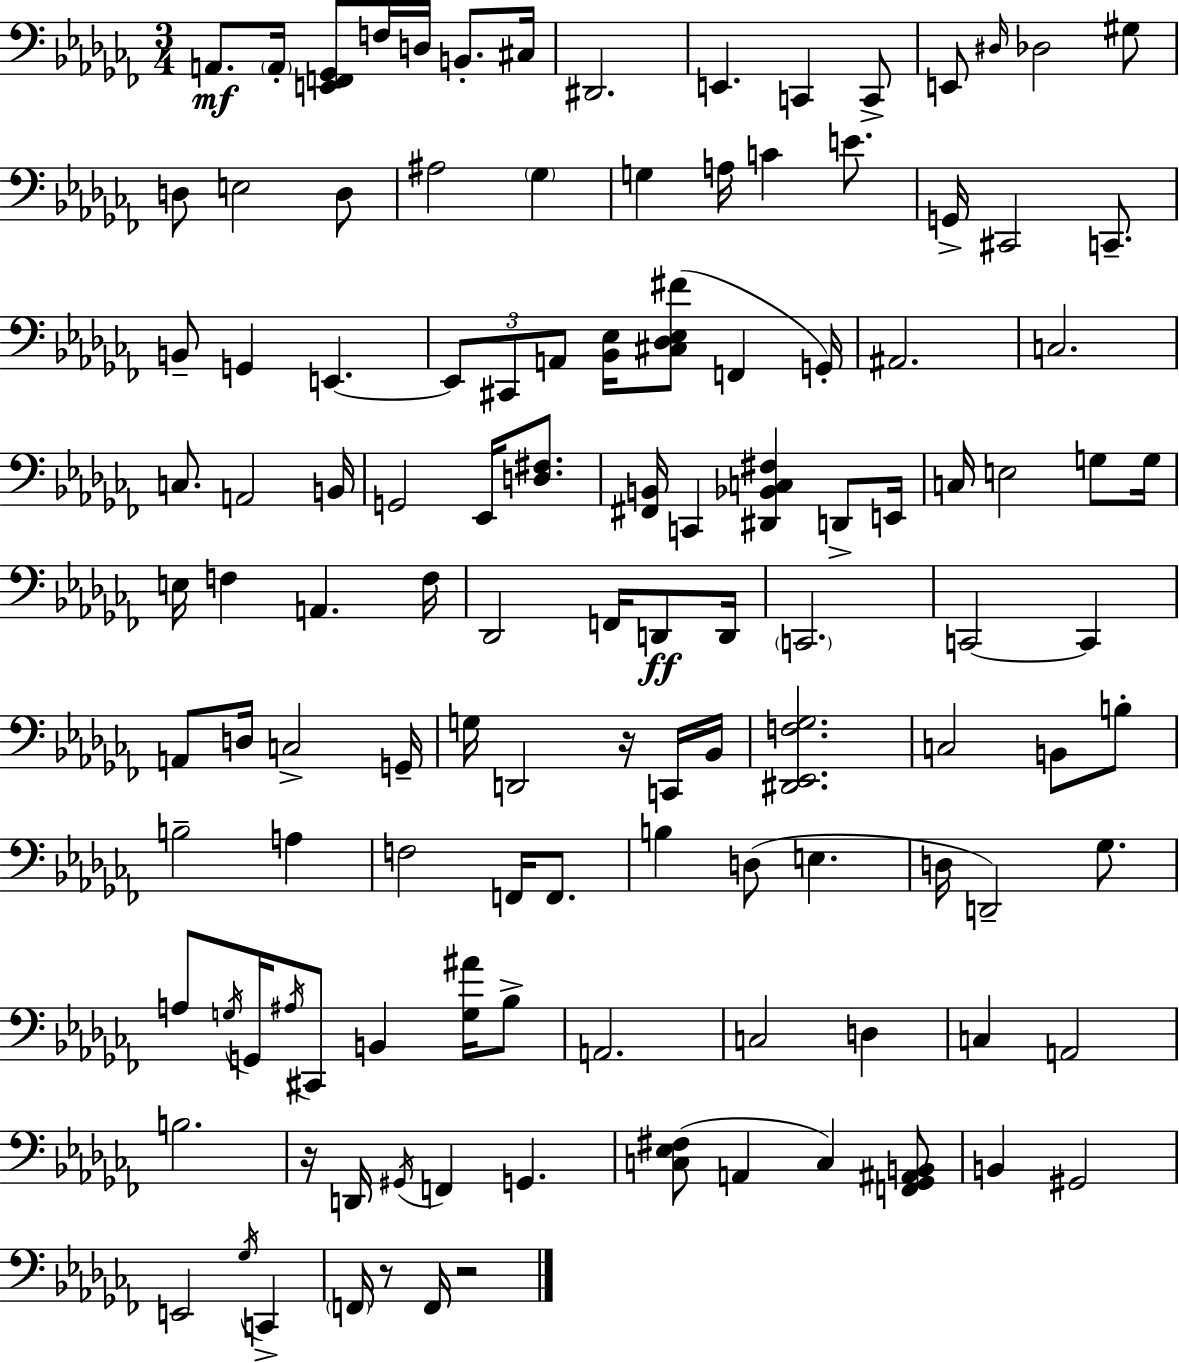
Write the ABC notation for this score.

X:1
T:
M:3/4
L:1/8
K:Abm clef=bass
!mf!=A,,3/2 .=A,,/2 [=E,,=F,,G,,] =F,/2 =D,/2 .=B,,3/2 ^C,/2 | ^D,,6 | =E,,3 =C,,2 !accent!=C,, | =E,, {^D,/2} _D,4 ^G, |
=D, =E,4 =D, | ^A,4 G,2 | =G,2 =A,/2 =C2 =E3/2 | !accent!=G,,/2 ^C,,4 !tenuto!=C,,3/2 |
!tenuto!=B,, =G,,2 =E,,3- | (3=E,, ^C,, =A,, [B,,_E,]/2 ([^C,D,_E,^F] =F,,2 .=G,,/2) | ^A,,6 | =C,6 |
=C,3/2 =A,,4 =B,,/2 | =G,,4 E,,/2 [=D,^F,]3/2 | [^F,,=B,,]/2 =C,,2 [^D,,_B,,=C,^F,]2 !accent!=D,, =E,,/2 | =C,/2 =E,4 =G, =G,/2 |
=E,/2 =F,2 =A,,3 =F,/2 | D,,4 =F,,/2 !ff!=D,, =D,,/2 | =C,,6 | =C,,4- =C,,2 |
=A,, =D,/2 !accent!=C,4 !tenuto!=G,,/2 | =G,/2 =D,,4 z/2 =C,,/2 B,,/2 | [^D,,E,,=F,G,]6 | =C,4 =B,, .=B, |
!tenuto!=B,4 =A,2 | =F,4 =F,,/2 =F,,3/2 | =B,2 (=D, =E,3 | =D,/2 !tenuto!=D,,4) G,3/2 |
=A, {/=G,/2} =G,,/2 {/^A,/2} ^C,, =B,,2 [=G,^A]/2 !accent!_B, | =A,,6 | =C,4 =D,2 | =C,2 =A,,4 |
=B,6 | z/2 =D,,/2 {/^G,,/2} =F,,2 =G,,3 | ([=C,E,^F,] =A,,2 =C,2) [=F,,G,,^A,,=B,,] | =B,,2 ^G,,4 |
=E,,4 {/G,/2} !accent!=C,,2 | =F,,/2 z =F,,/2 z4 |]